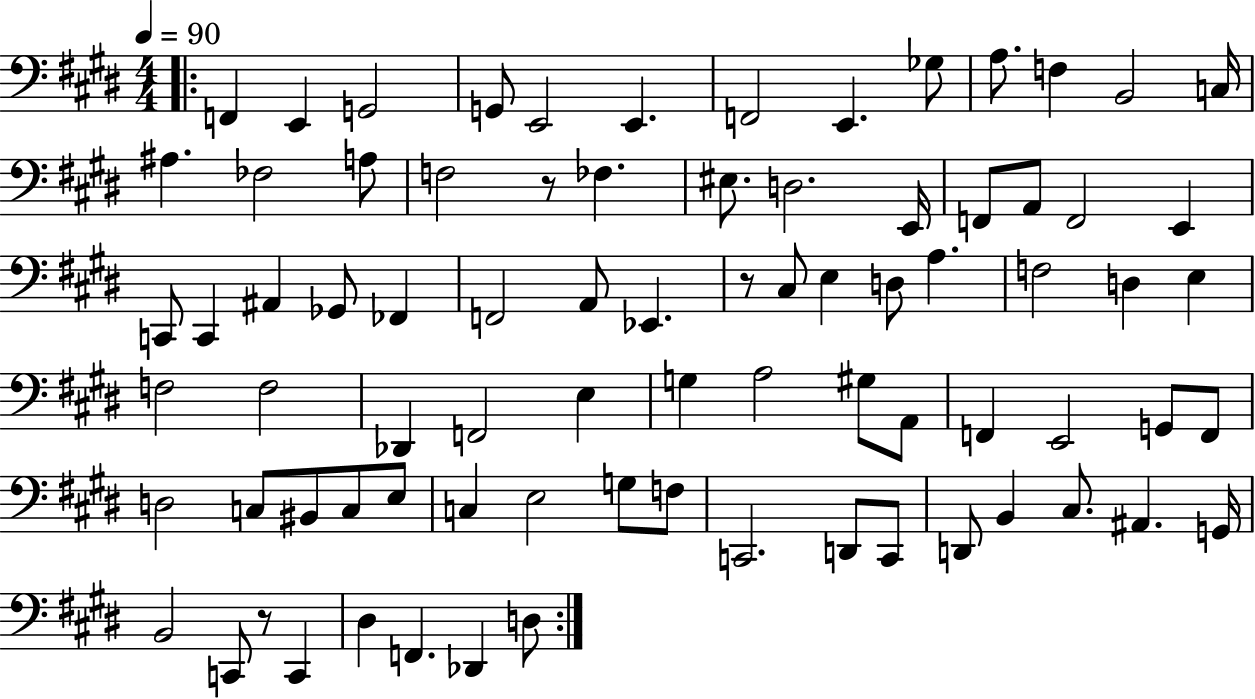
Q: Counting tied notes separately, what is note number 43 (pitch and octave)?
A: Db2